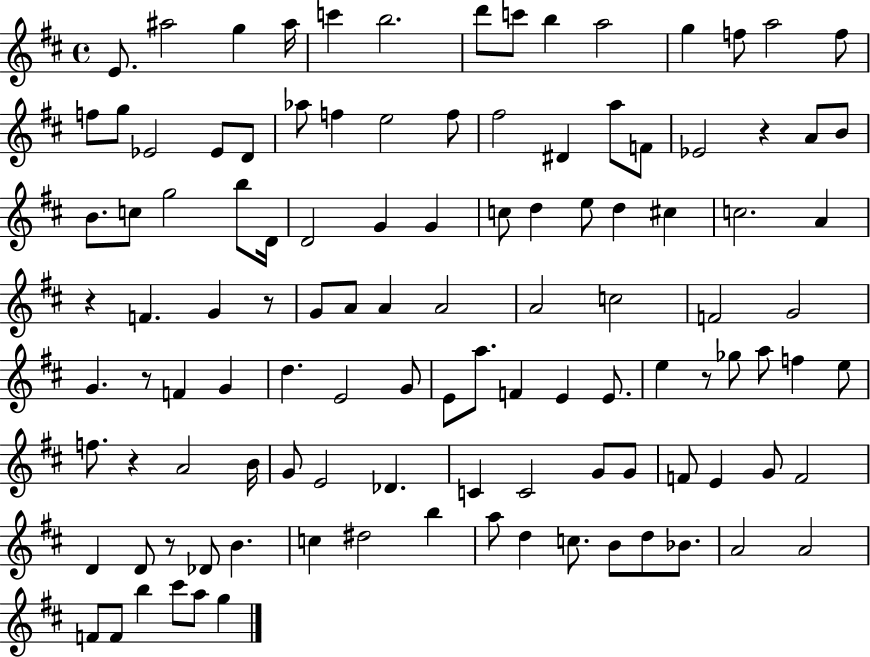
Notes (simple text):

E4/e. A#5/h G5/q A#5/s C6/q B5/h. D6/e C6/e B5/q A5/h G5/q F5/e A5/h F5/e F5/e G5/e Eb4/h Eb4/e D4/e Ab5/e F5/q E5/h F5/e F#5/h D#4/q A5/e F4/e Eb4/h R/q A4/e B4/e B4/e. C5/e G5/h B5/e D4/s D4/h G4/q G4/q C5/e D5/q E5/e D5/q C#5/q C5/h. A4/q R/q F4/q. G4/q R/e G4/e A4/e A4/q A4/h A4/h C5/h F4/h G4/h G4/q. R/e F4/q G4/q D5/q. E4/h G4/e E4/e A5/e. F4/q E4/q E4/e. E5/q R/e Gb5/e A5/e F5/q E5/e F5/e. R/q A4/h B4/s G4/e E4/h Db4/q. C4/q C4/h G4/e G4/e F4/e E4/q G4/e F4/h D4/q D4/e R/e Db4/e B4/q. C5/q D#5/h B5/q A5/e D5/q C5/e. B4/e D5/e Bb4/e. A4/h A4/h F4/e F4/e B5/q C#6/e A5/e G5/q